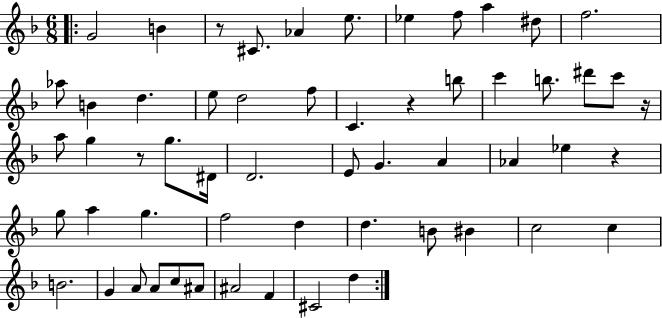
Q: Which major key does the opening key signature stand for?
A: F major